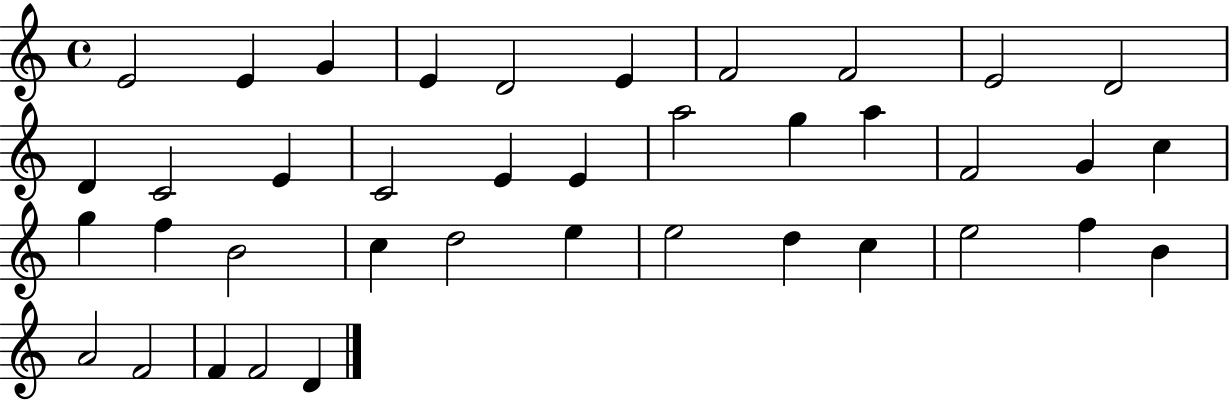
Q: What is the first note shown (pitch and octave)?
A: E4